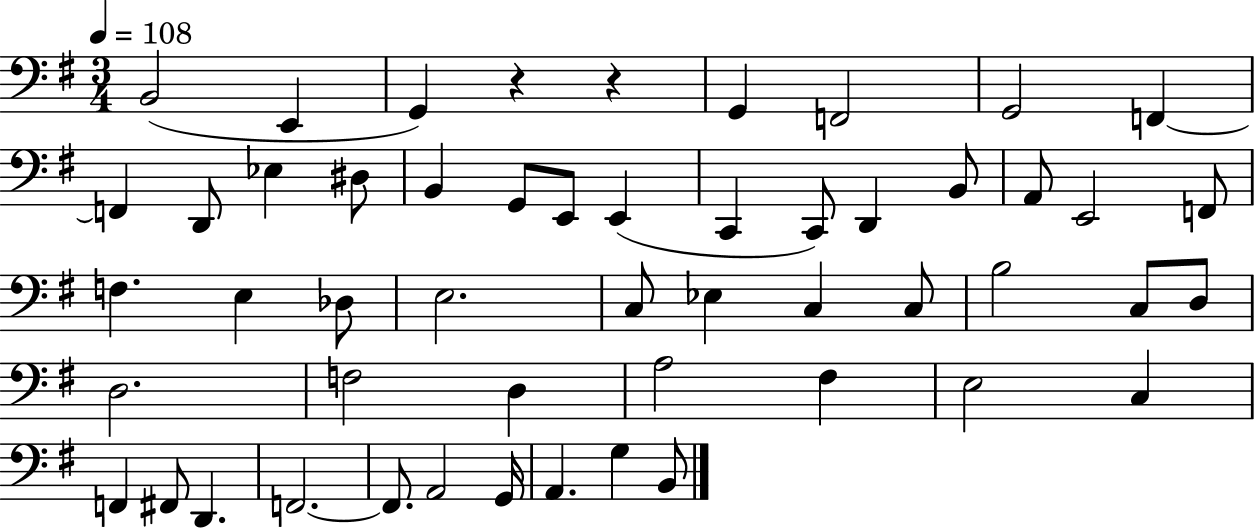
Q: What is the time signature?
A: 3/4